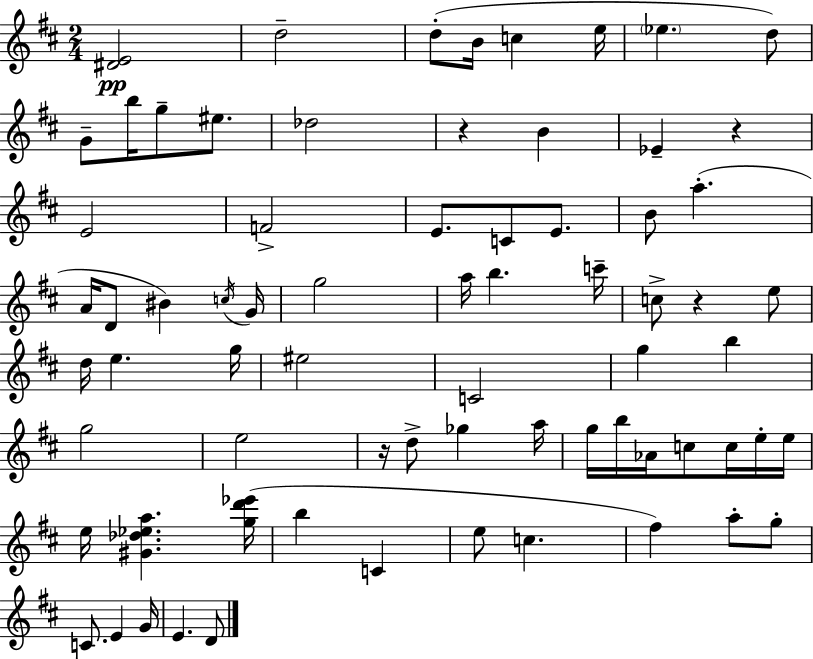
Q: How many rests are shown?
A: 4